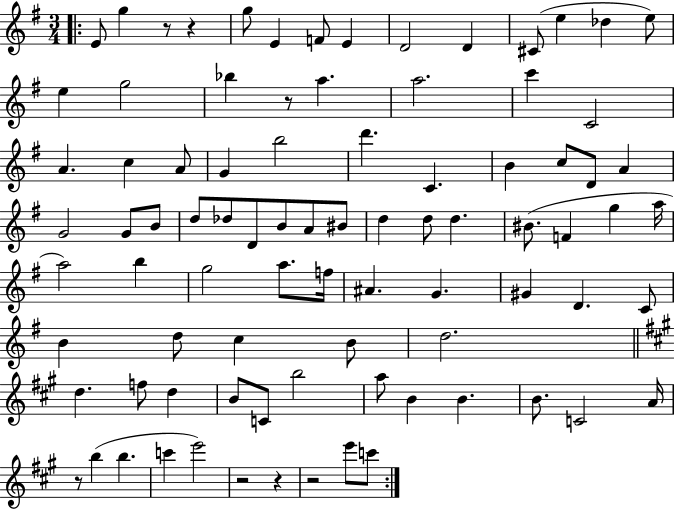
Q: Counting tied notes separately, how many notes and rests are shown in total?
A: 86